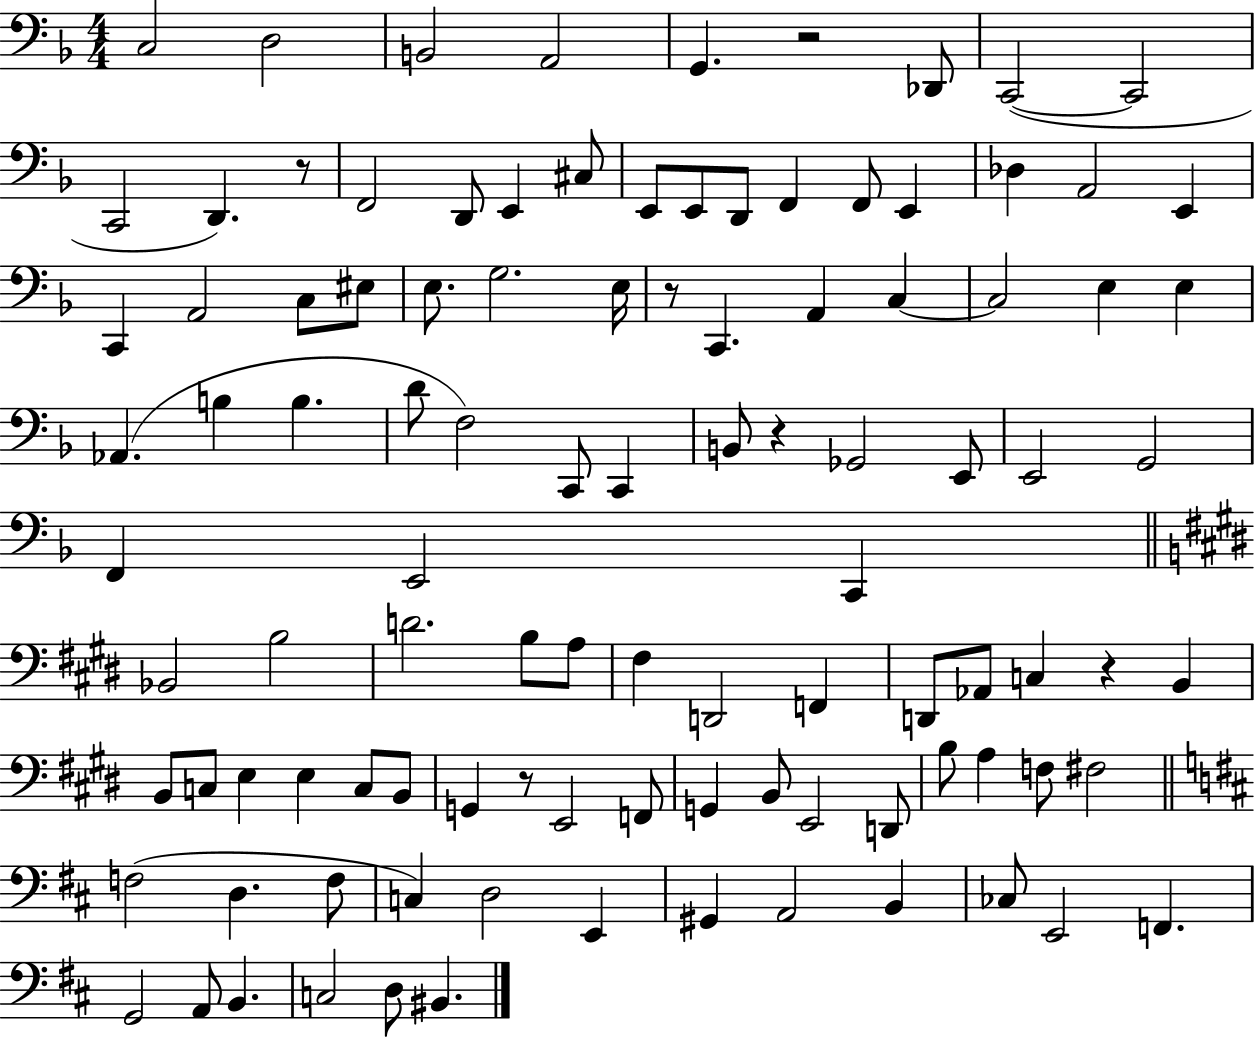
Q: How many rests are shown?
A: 6